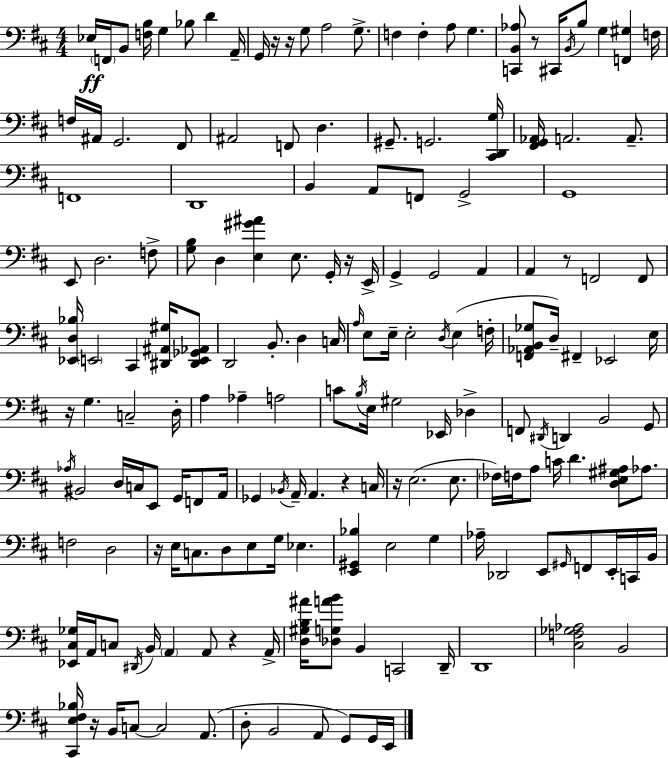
{
  \clef bass
  \numericTimeSignature
  \time 4/4
  \key d \major
  ees16\ff \parenthesize f,16 b,8 <f b>16 g4 bes8 d'4 a,16-- | g,16 r16 r16 g8 a2 g8.-> | f4 f4-. a8 g4. | <c, b, aes>8 r8 cis,16 \acciaccatura { b,16 } b8 g4 <f, gis>4 f16 | \break f16 ais,16 g,2. fis,8 | ais,2 f,8 d4. | gis,8.-- g,2. <cis, d, g>16 | <fis, g, aes,>16 a,2. a,8.-- | \break f,1 | d,1 | b,4 a,8 f,8 g,2-> | g,1 | \break e,8 d2. f8-> | <g b>8 d4 <e gis' ais'>4 e8. g,16-. r16 e,16-> | g,4-> g,2 a,4 | a,4 r8 f,2 f,8 | \break <ees, d bes>16 \parenthesize e,2 cis,4 <dis, ais, gis>16 <dis, e, ges, aes,>8 | d,2 b,8.-. d4 c16 | \grace { a16 } e8 e16-- e2-. \acciaccatura { d16 }( e4 f16-. | <f, aes, b, ges>8 d16--) fis,4-- ees,2 e16 | \break r16 g4. c2-- d16-. | a4 aes4-- a2 | c'8 \acciaccatura { b16 } e16 gis2 ees,16 des4-> | f,8 \acciaccatura { dis,16 } d,4 b,2 g,8 | \break \acciaccatura { aes16 } bis,2 d16 c16 e,8 g,16 f,8 a,16 | ges,4 \acciaccatura { bes,16 } a,16-- a,4. r4 c16 | r16 e2.( e8. | \parenthesize fes16) f16 a8 c'16 d'4. <d e gis ais>8 aes8. | \break f2 d2 | r16 e16 c8. d8 e8 g16 ees4. | <e, gis, bes>4 e2 g4 | aes16-- des,2 e,8 \grace { gis,16 } f,8 e,16-. c,16 b,16 | \break <ees, cis ges>16 a,16 c8 \acciaccatura { dis,16 } b,16 \parenthesize a,4 a,8 r4 a,16-> | <d gis b ais'>16 <des g a' b'>8 b,4 c,2 d,16-- | d,1 | <cis f ges aes>2 b,2 | \break <cis, e fis bes>16 r16 b,16 c8~ c2 a,8.( | d8-. b,2 a,8 g,8) g,16 e,16 | \bar "|."
}